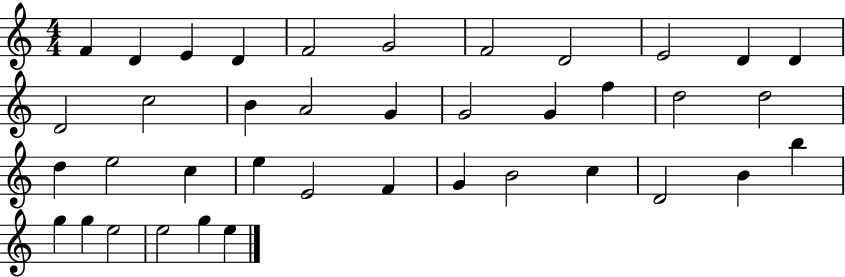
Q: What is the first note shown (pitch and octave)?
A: F4